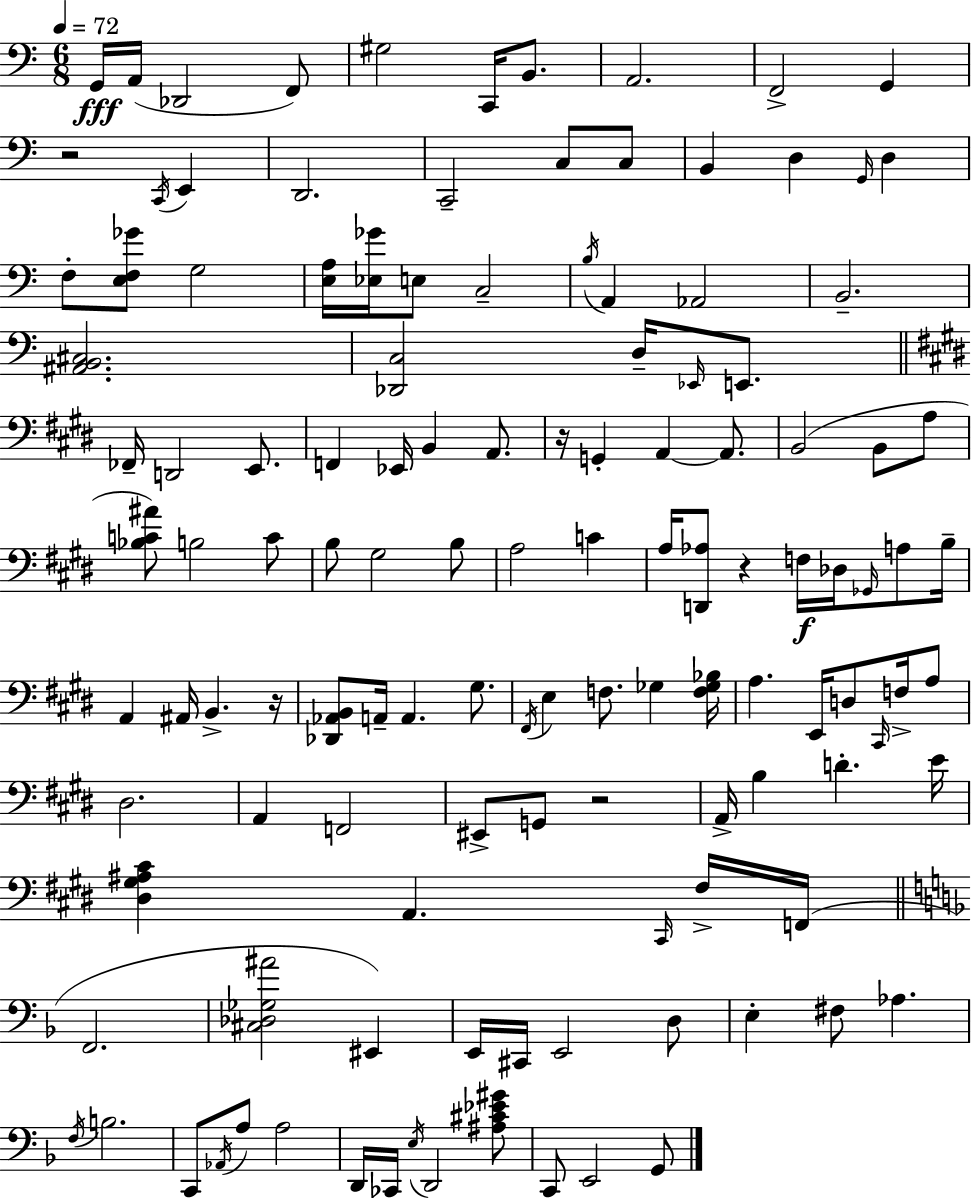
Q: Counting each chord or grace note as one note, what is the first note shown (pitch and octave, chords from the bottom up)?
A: G2